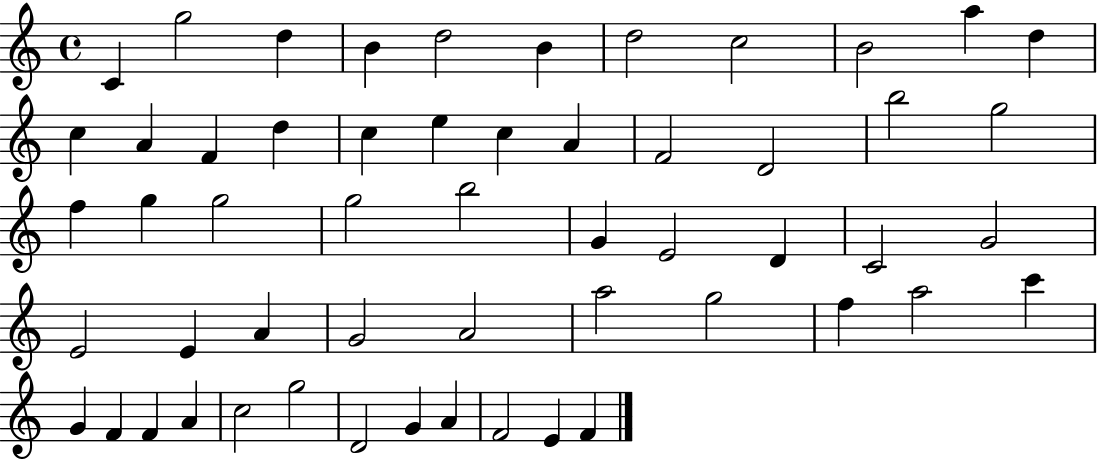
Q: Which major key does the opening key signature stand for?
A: C major